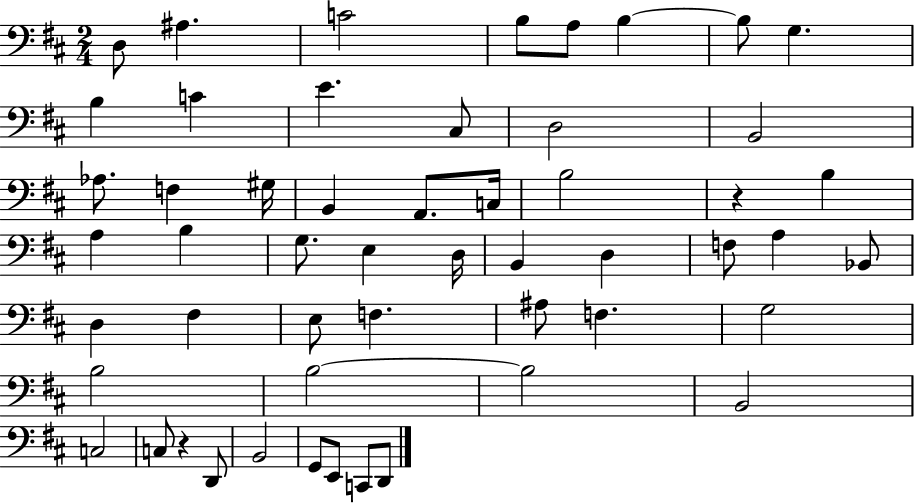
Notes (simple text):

D3/e A#3/q. C4/h B3/e A3/e B3/q B3/e G3/q. B3/q C4/q E4/q. C#3/e D3/h B2/h Ab3/e. F3/q G#3/s B2/q A2/e. C3/s B3/h R/q B3/q A3/q B3/q G3/e. E3/q D3/s B2/q D3/q F3/e A3/q Bb2/e D3/q F#3/q E3/e F3/q. A#3/e F3/q. G3/h B3/h B3/h B3/h B2/h C3/h C3/e R/q D2/e B2/h G2/e E2/e C2/e D2/e